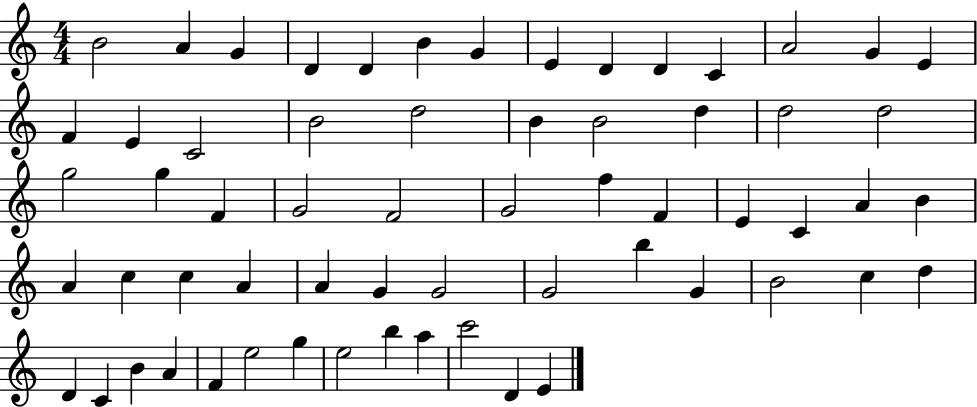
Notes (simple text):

B4/h A4/q G4/q D4/q D4/q B4/q G4/q E4/q D4/q D4/q C4/q A4/h G4/q E4/q F4/q E4/q C4/h B4/h D5/h B4/q B4/h D5/q D5/h D5/h G5/h G5/q F4/q G4/h F4/h G4/h F5/q F4/q E4/q C4/q A4/q B4/q A4/q C5/q C5/q A4/q A4/q G4/q G4/h G4/h B5/q G4/q B4/h C5/q D5/q D4/q C4/q B4/q A4/q F4/q E5/h G5/q E5/h B5/q A5/q C6/h D4/q E4/q